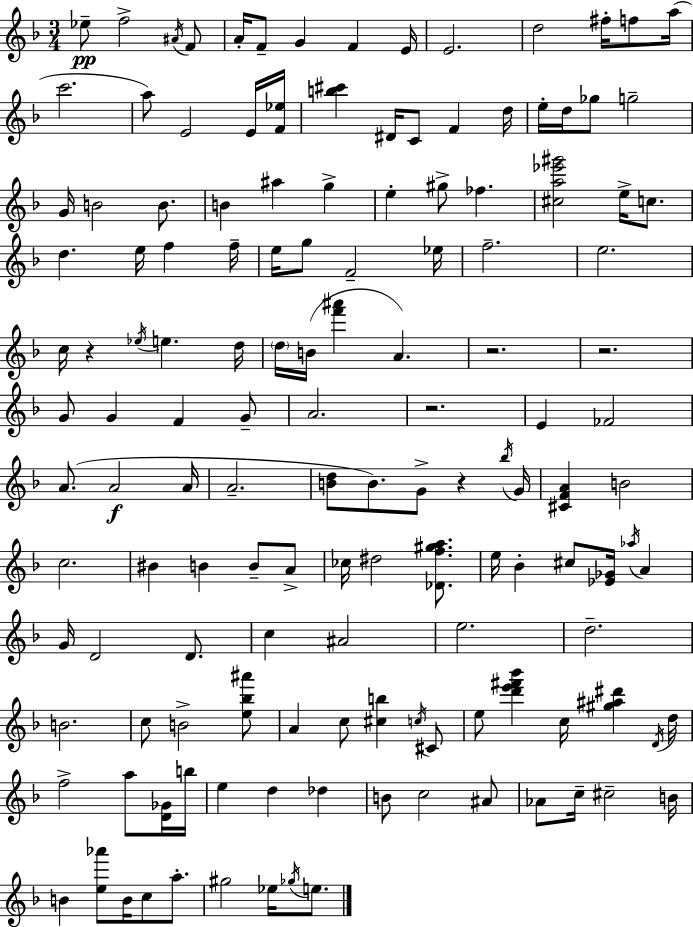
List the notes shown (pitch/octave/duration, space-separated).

Eb5/e F5/h {A#4/s} F4/e A4/s F4/e G4/q F4/q E4/s E4/h. D5/h F#5/s F5/e A5/s C6/h. A5/e E4/h E4/s [F4,Eb5]/s [B5,C#6]/q D#4/s C4/e F4/q D5/s E5/s D5/s Gb5/e G5/h G4/s B4/h B4/e. B4/q A#5/q G5/q E5/q G#5/e Fb5/q. [C#5,A5,Eb6,G#6]/h E5/s C5/e. D5/q. E5/s F5/q F5/s E5/s G5/e F4/h Eb5/s F5/h. E5/h. C5/s R/q {Eb5/s} E5/q. D5/s D5/s B4/s [F6,A#6]/q A4/q. R/h. R/h. G4/e G4/q F4/q G4/e A4/h. R/h. E4/q Fb4/h A4/e. A4/h A4/s A4/h. [B4,D5]/e B4/e. G4/e R/q {Bb5/s} G4/s [C#4,F4,A4]/q B4/h C5/h. B#4/q B4/q B4/e A4/e Cb5/s D#5/h [Db4,F5,G#5,A5]/e. E5/s Bb4/q C#5/e [Eb4,Gb4]/s {Ab5/s} A4/q G4/s D4/h D4/e. C5/q A#4/h E5/h. D5/h. B4/h. C5/e B4/h [E5,Bb5,A#6]/e A4/q C5/e [C#5,B5]/q {C5/s} C#4/e E5/e [D6,E6,F#6,Bb6]/q C5/s [G#5,A#5,D#6]/q {D4/s} D5/s F5/h A5/e [D4,Gb4]/s B5/s E5/q D5/q Db5/q B4/e C5/h A#4/e Ab4/e C5/s C#5/h B4/s B4/q [E5,Ab6]/e B4/s C5/e A5/e. G#5/h Eb5/s {Gb5/s} E5/e.